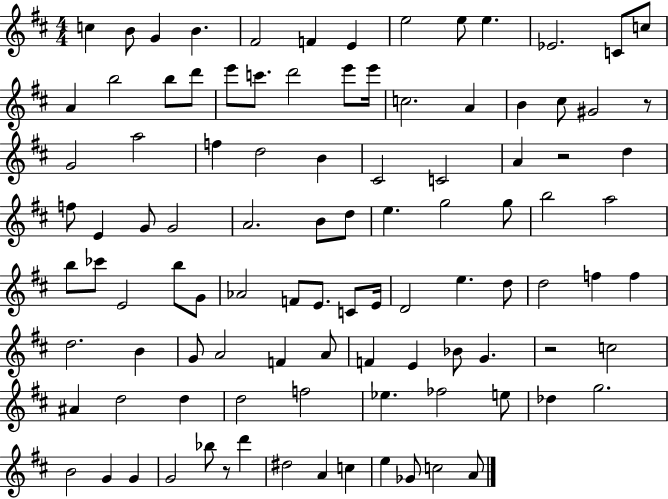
C5/q B4/e G4/q B4/q. F#4/h F4/q E4/q E5/h E5/e E5/q. Eb4/h. C4/e C5/e A4/q B5/h B5/e D6/e E6/e C6/e. D6/h E6/e E6/s C5/h. A4/q B4/q C#5/e G#4/h R/e G4/h A5/h F5/q D5/h B4/q C#4/h C4/h A4/q R/h D5/q F5/e E4/q G4/e G4/h A4/h. B4/e D5/e E5/q. G5/h G5/e B5/h A5/h B5/e Cb6/e E4/h B5/e G4/e Ab4/h F4/e E4/e. C4/e E4/s D4/h E5/q. D5/e D5/h F5/q F5/q D5/h. B4/q G4/e A4/h F4/q A4/e F4/q E4/q Bb4/e G4/q. R/h C5/h A#4/q D5/h D5/q D5/h F5/h Eb5/q. Fb5/h E5/e Db5/q G5/h. B4/h G4/q G4/q G4/h Bb5/e R/e D6/q D#5/h A4/q C5/q E5/q Gb4/e C5/h A4/e